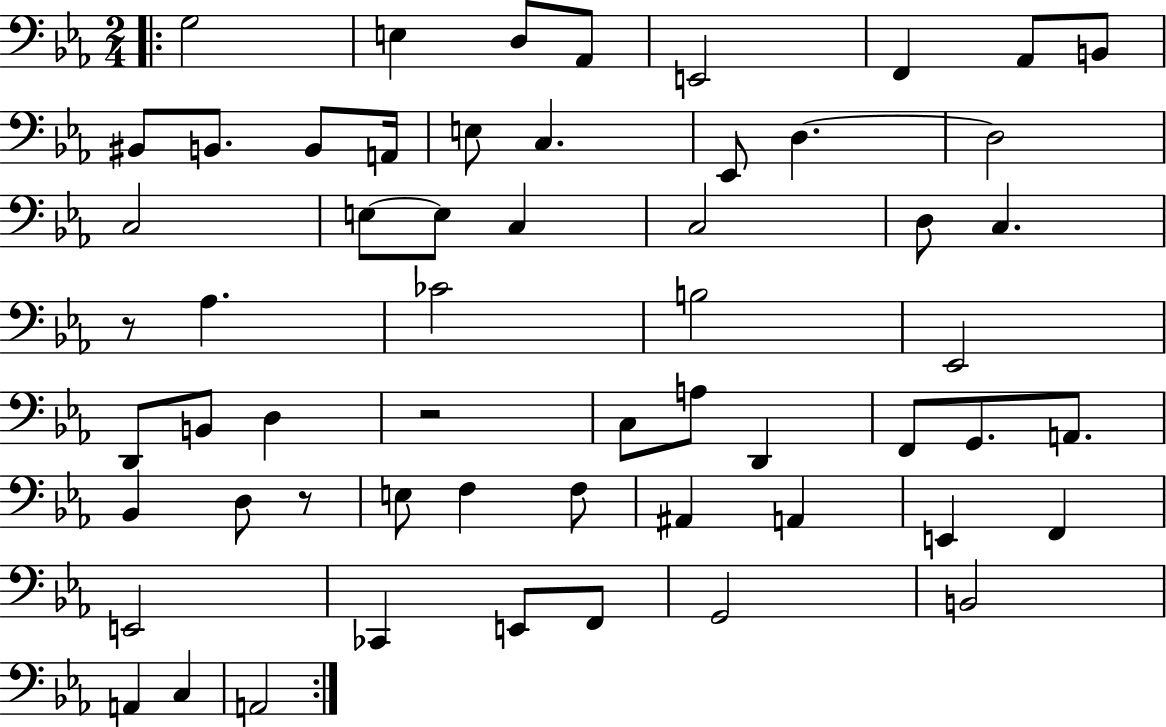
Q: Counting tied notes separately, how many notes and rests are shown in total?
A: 58